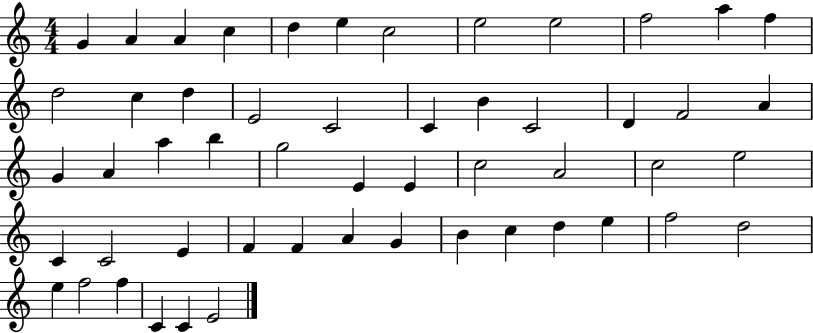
X:1
T:
M:4/4
L:1/8
K:C
G2 A2 A2 c2 | d2 e2 c4 | e4 e4 | f4 a2 f2 |
d4 c2 d2 | E4 C4 | C2 B2 C4 | D2 F4 A2 |
G2 A2 a2 b2 | g4 E2 E2 | c4 A4 | c4 e4 |
C2 C4 E2 | F2 F2 A2 G2 | B2 c2 d2 e2 | f4 d4 |
e2 f4 f2 | C2 C2 E4 |]